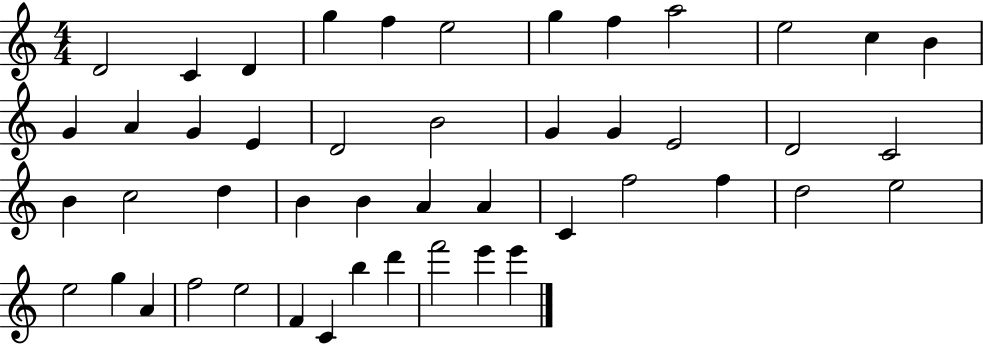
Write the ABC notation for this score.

X:1
T:
M:4/4
L:1/8
K:C
D4 C2 D2 | g2 f2 e4 | g2 f2 a4 | e4 c2 B2 |
G2 A2 G2 E2 | D4 B4 | G2 G2 E4 | D4 C4 |
B2 c4 d2 | B2 B2 A2 A2 | C2 f4 f2 | d4 e4 |
e4 g2 A2 | f4 e4 | F2 C2 b2 d'2 | f'4 e'2 e'2 |]